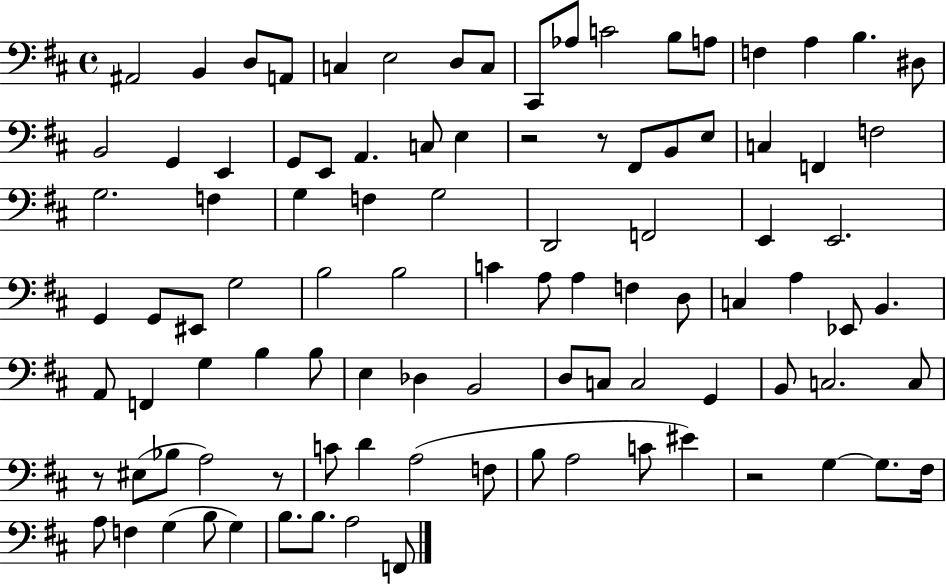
X:1
T:
M:C
L:1/8
K:D clef=bass
^A,,4 B,,2 D, =A,, | =C,2 E,4 D, =C, | C,, _A, =C4 B, =A, | =F,2 A,2 B,3 ^D, |
B,,4 G,,2 E,,2 | G,, E,, A,,3 =C, E,2 | z4 z F,, B,, E, | =C,2 =F,,2 =F,4 |
G,6 =F,2 | G,2 =F,2 G,4 | D,,4 =F,,4 | E,,2 E,,6 |
G,,2 G,, ^E,, G,4 | B,4 B,4 | =C2 A, A,2 =F,2 D, | =C,2 A,2 _E,, B,,3 |
A,, =F,,2 G,2 B,2 B, | E,2 _D,2 B,,4 | D, =C, =C,4 G,,2 | B,, =C,6 =C, |
z (^E, _B, A,4) z | =C D2 (A,4 =F, | B, A,4 =C ^E2) | z4 G,2- G,3/2 F,/2 |
A, =F,2 (G,2 B, G,2) | B,3/2 B,3/2 A,4 =F,, |]